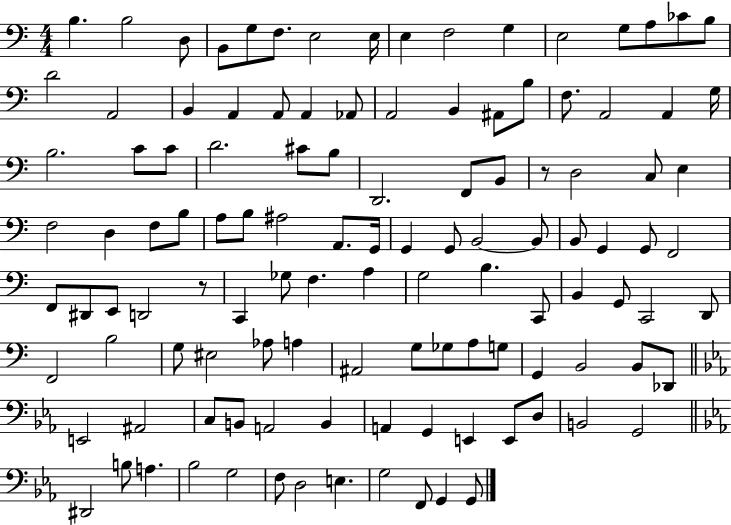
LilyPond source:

{
  \clef bass
  \numericTimeSignature
  \time 4/4
  \key c \major
  b4. b2 d8 | b,8 g8 f8. e2 e16 | e4 f2 g4 | e2 g8 a8 ces'8 b8 | \break d'2 a,2 | b,4 a,4 a,8 a,4 aes,8 | a,2 b,4 ais,8 b8 | f8. a,2 a,4 g16 | \break b2. c'8 c'8 | d'2. cis'8 b8 | d,2. f,8 b,8 | r8 d2 c8 e4 | \break f2 d4 f8 b8 | a8 b8 ais2 a,8. g,16 | g,4 g,8 b,2~ b,8 | b,8 g,4 g,8 f,2 | \break f,8 dis,8 e,8 d,2 r8 | c,4 ges8 f4. a4 | g2 b4. c,8 | b,4 g,8 c,2 d,8 | \break f,2 b2 | g8 eis2 aes8 a4 | ais,2 g8 ges8 a8 g8 | g,4 b,2 b,8 des,8 | \break \bar "||" \break \key ees \major e,2 ais,2 | c8 b,8 a,2 b,4 | a,4 g,4 e,4 e,8 d8 | b,2 g,2 | \break \bar "||" \break \key c \minor dis,2 b8 a4. | bes2 g2 | f8 d2 e4. | g2 f,8 g,4 g,8 | \break \bar "|."
}